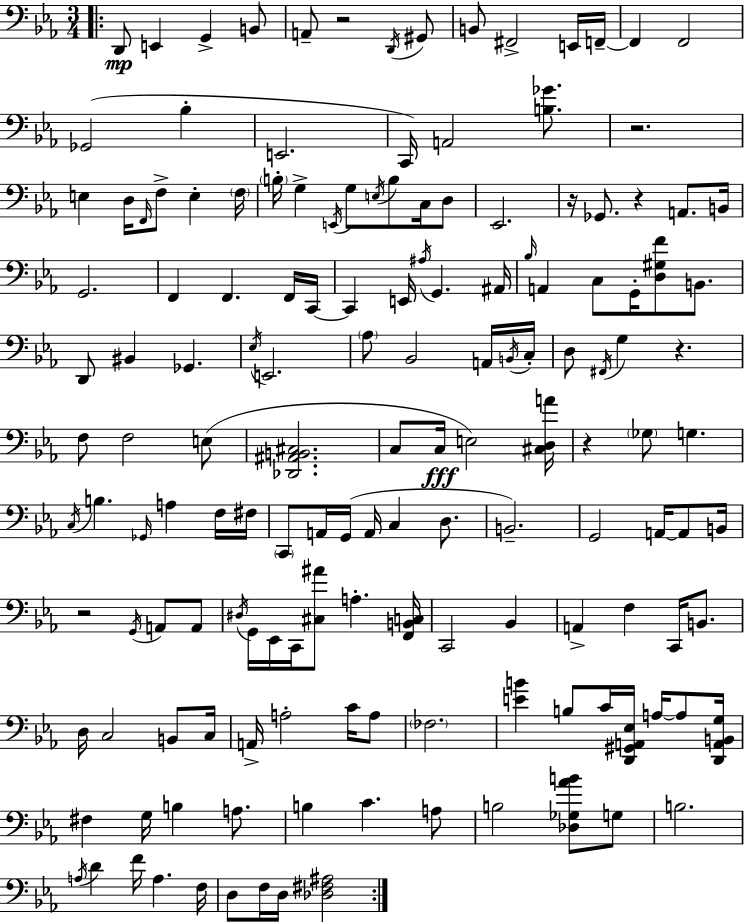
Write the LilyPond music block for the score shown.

{
  \clef bass
  \numericTimeSignature
  \time 3/4
  \key c \minor
  \repeat volta 2 { \bar ".|:" d,8\mp e,4 g,4-> b,8 | a,8-- r2 \acciaccatura { d,16 } gis,8 | b,8 fis,2-> e,16 f,16--~ | f,4 f,2 | \break ges,2( bes4-. | e,2. | c,16) a,2 <b ges'>8. | r2. | \break e4 d16 \grace { f,16 } f8-> e4-. \parenthesize f16 | \parenthesize b16-. g4-> \acciaccatura { e,16 } g8 \acciaccatura { e16 } b8 c16 d8 | ees,2. | r16 ges,8. r4 a,8. b,16 | \break g,2. | f,4 f,4. f,16 c,16~ | c,4 e,16 \acciaccatura { ais16 } g,4. ais,16 | \grace { bes16 } a,4 c8 g,16-. <d gis f'>8 b,8. | \break d,8 bis,4 ges,4. | \acciaccatura { ees16 } e,2. | \parenthesize aes8 bes,2 a,16 \acciaccatura { b,16 } c16-. | d8 \acciaccatura { fis,16 } g4 r4. | \break f8 f2 e8( | <des, ais, b, cis>2. | c8 c16\fff e2) <cis d a'>16 | r4 \parenthesize ges8 g4. | \break \acciaccatura { c16 } b4. \grace { ges,16 } a4 f16 fis16 | \parenthesize c,8 a,16 g,16( a,16 c4 d8. | b,2.--) | g,2 a,16~ a,8 b,16 | \break r2 \acciaccatura { g,16 } a,8 a,8 | \acciaccatura { dis16 } g,16 ees,16 c,16 <cis ais'>8 a4.-. <f, b, c>16 | c,2 bes,4 | a,4-> f4 c,16 b,8. | \break d16 c2 b,8 c16 | a,16-> a2-. c'16 a8 | \parenthesize fes2. | <e' b'>4 b8 c'16 <d, gis, a, ees>16 a16~ a8 <d, a, b, g>16 | \break fis4 g16 b4 a8. | b4 c'4. a8 | b2 <des ges aes' b'>8 g8 | b2. | \break \acciaccatura { a16 } d'4 f'16 a4. f16 | d8 f16 d16 <des fis ais>2 | }
}